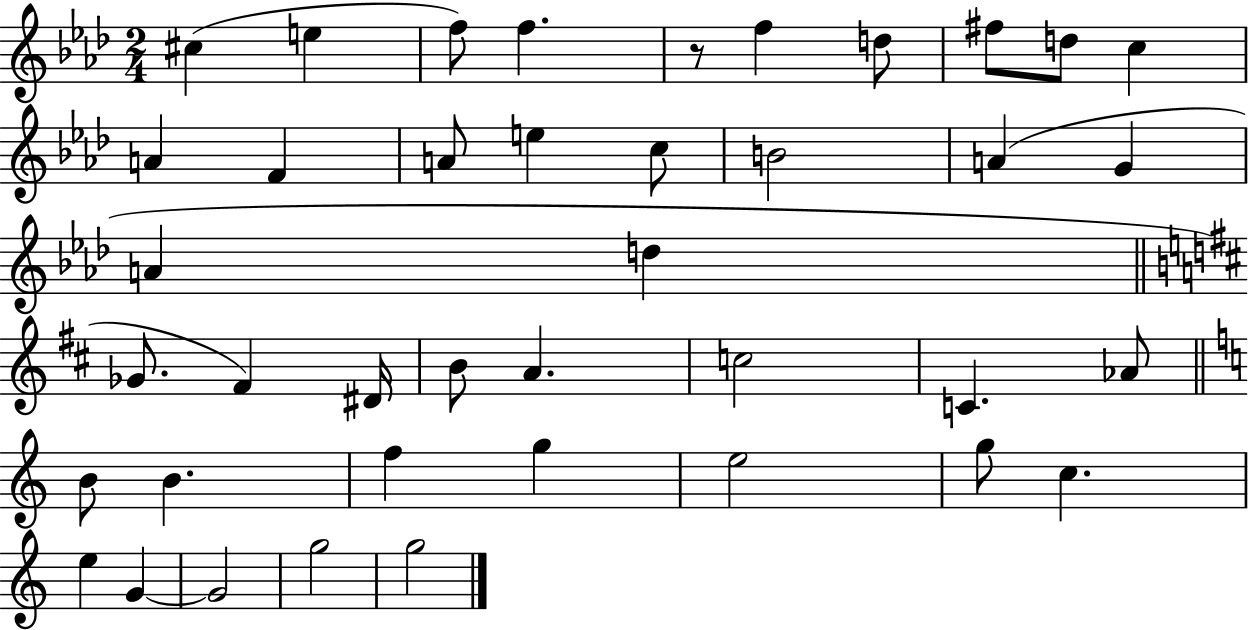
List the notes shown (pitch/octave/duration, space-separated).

C#5/q E5/q F5/e F5/q. R/e F5/q D5/e F#5/e D5/e C5/q A4/q F4/q A4/e E5/q C5/e B4/h A4/q G4/q A4/q D5/q Gb4/e. F#4/q D#4/s B4/e A4/q. C5/h C4/q. Ab4/e B4/e B4/q. F5/q G5/q E5/h G5/e C5/q. E5/q G4/q G4/h G5/h G5/h